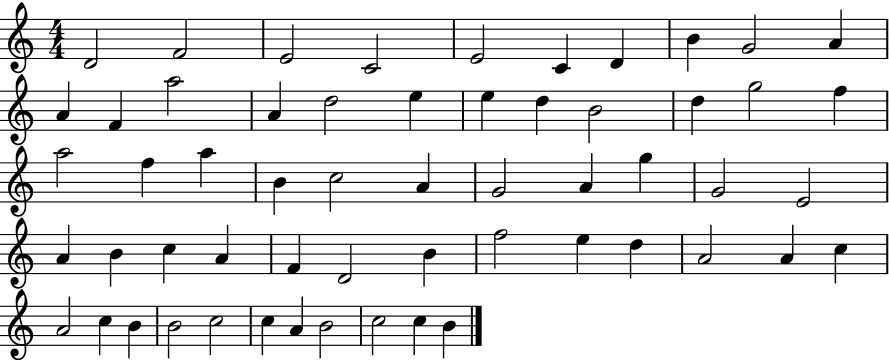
D4/h F4/h E4/h C4/h E4/h C4/q D4/q B4/q G4/h A4/q A4/q F4/q A5/h A4/q D5/h E5/q E5/q D5/q B4/h D5/q G5/h F5/q A5/h F5/q A5/q B4/q C5/h A4/q G4/h A4/q G5/q G4/h E4/h A4/q B4/q C5/q A4/q F4/q D4/h B4/q F5/h E5/q D5/q A4/h A4/q C5/q A4/h C5/q B4/q B4/h C5/h C5/q A4/q B4/h C5/h C5/q B4/q